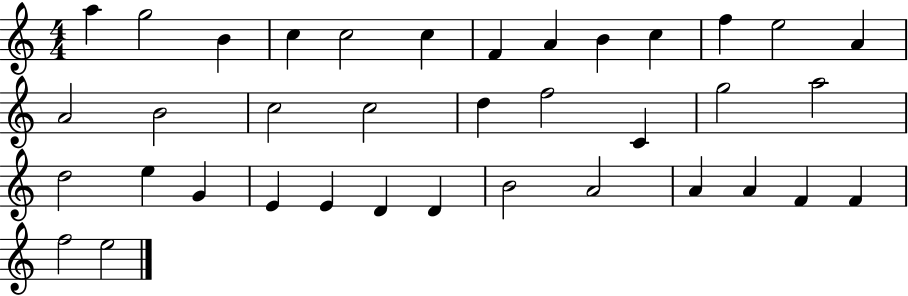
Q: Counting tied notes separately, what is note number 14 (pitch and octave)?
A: A4